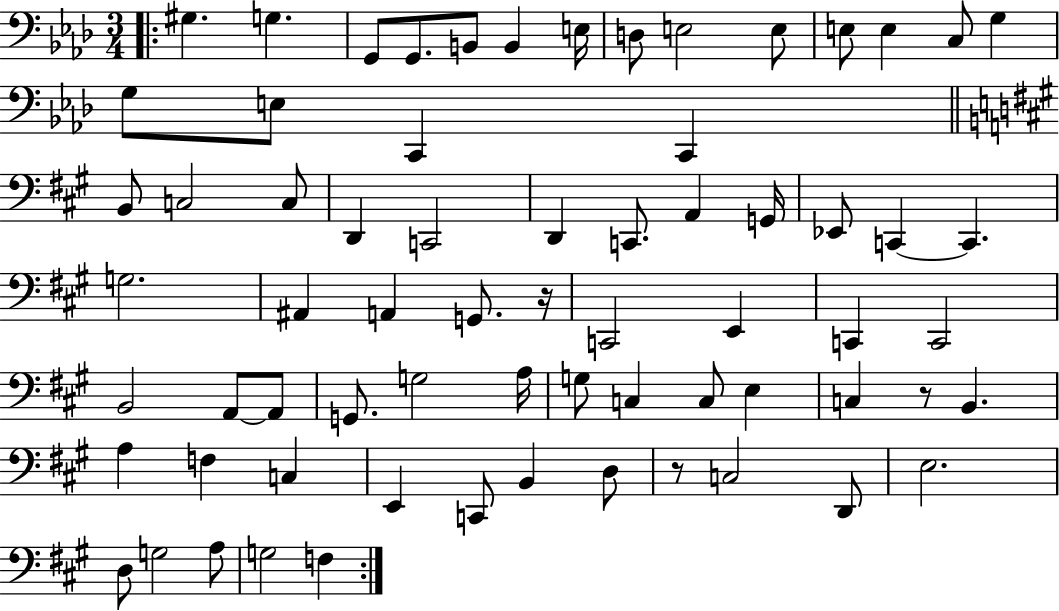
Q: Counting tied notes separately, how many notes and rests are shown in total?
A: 68